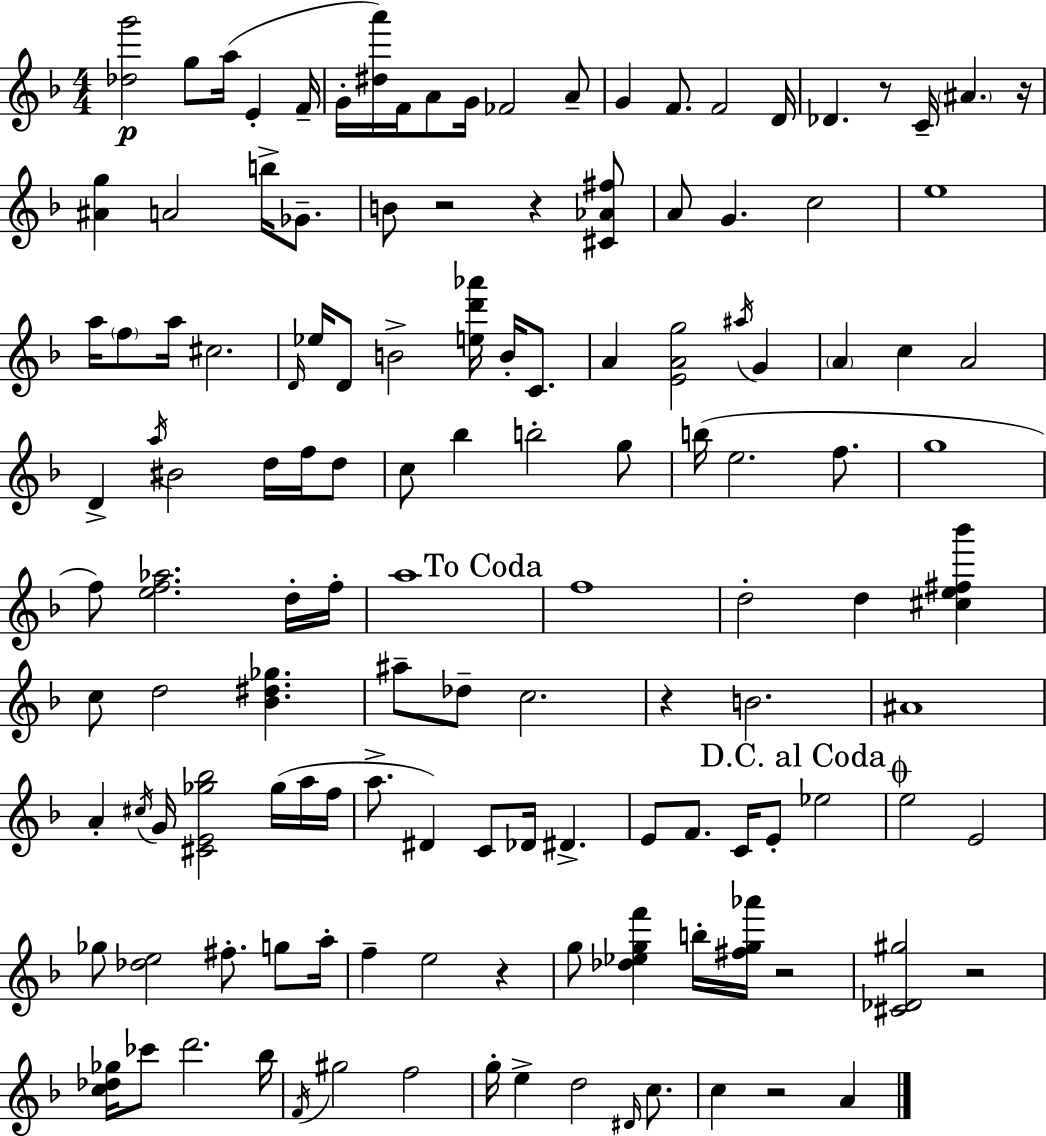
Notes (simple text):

[Db5,G6]/h G5/e A5/s E4/q F4/s G4/s [D#5,A6]/s F4/s A4/e G4/s Fb4/h A4/e G4/q F4/e. F4/h D4/s Db4/q. R/e C4/s A#4/q. R/s [A#4,G5]/q A4/h B5/s Gb4/e. B4/e R/h R/q [C#4,Ab4,F#5]/e A4/e G4/q. C5/h E5/w A5/s F5/e A5/s C#5/h. {D4/s} Eb5/s D4/e B4/h [E5,D6,Ab6]/s B4/s C4/e. A4/q [E4,A4,G5]/h {A#5/s} G4/q A4/q C5/q A4/h D4/q {A5/s} B#4/h D5/s F5/s D5/e C5/e Bb5/q B5/h G5/e B5/s E5/h. F5/e. G5/w F5/e [E5,F5,Ab5]/h. D5/s F5/s A5/w F5/w D5/h D5/q [C#5,E5,F#5,Bb6]/q C5/e D5/h [Bb4,D#5,Gb5]/q. A#5/e Db5/e C5/h. R/q B4/h. A#4/w A4/q {C#5/s} G4/s [C#4,E4,Gb5,Bb5]/h Gb5/s A5/s F5/s A5/e. D#4/q C4/e Db4/s D#4/q. E4/e F4/e. C4/s E4/e Eb5/h E5/h E4/h Gb5/e [Db5,E5]/h F#5/e. G5/e A5/s F5/q E5/h R/q G5/e [Db5,Eb5,G5,F6]/q B5/s [F#5,G5,Ab6]/s R/h [C#4,Db4,G#5]/h R/h [C5,Db5,Gb5]/s Cb6/e D6/h. Bb5/s {F4/s} G#5/h F5/h G5/s E5/q D5/h {D#4/s} C5/e. C5/q R/h A4/q